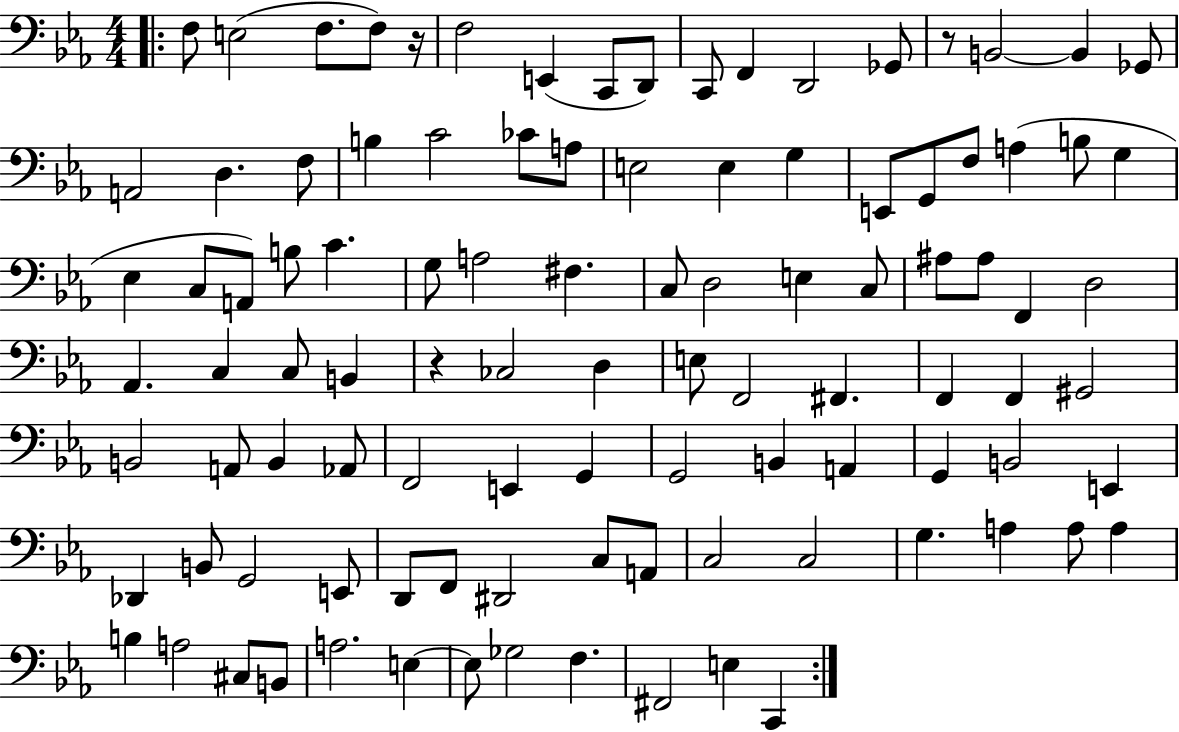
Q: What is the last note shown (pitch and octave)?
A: C2